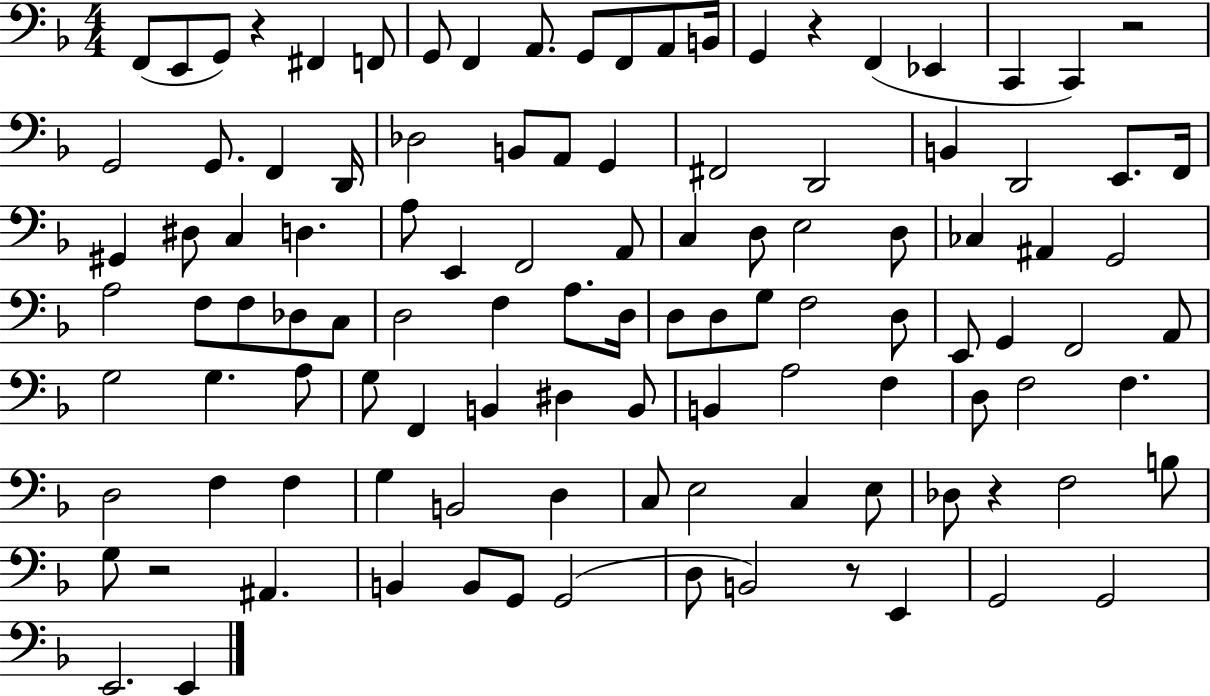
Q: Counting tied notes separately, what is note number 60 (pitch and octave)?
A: D3